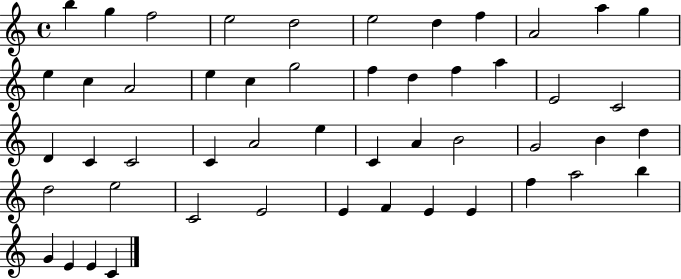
X:1
T:
M:C
L:1/8
K:C
b2 g2 f4 | e4 d4 | e4 d2 f2 | A4 a2 g2 |
e2 c2 A4 | e2 c2 g4 | f2 d2 f2 a2 | E4 C4 |
D2 C2 C4 | C2 A4 e2 | C2 A2 B4 | G4 B2 d2 |
d4 e4 | C4 E4 | E2 F2 E2 E2 | f2 a4 b2 |
G2 E2 E2 C2 |]